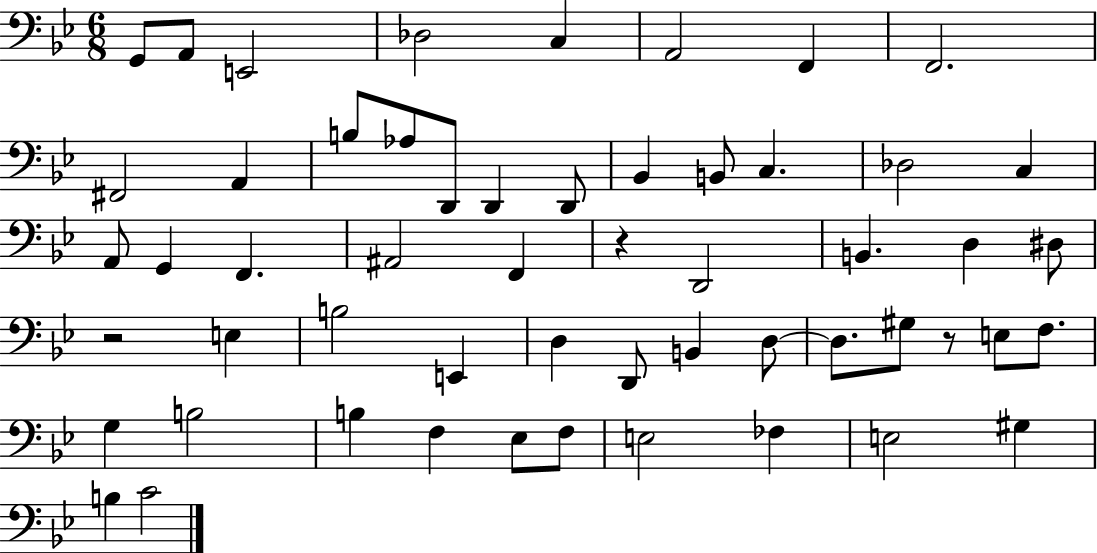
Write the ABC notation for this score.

X:1
T:
M:6/8
L:1/8
K:Bb clef=bass
G,, A,, =E,,4 | _D,4 C,2 | A,,4 F,,2 | F,,6 |
^F,,4 A,,2 | =B, _A, D,, D,,2 D,, | B,,2 =B,, C,3 | _D,4 C,2 |
A,, G,,2 F,,3 | ^A,,4 F,,2 | z2 D,,4 | =B,,3 D,2 ^D, |
z4 =E,2 | =B,4 =E,,2 | D,2 D,, =B,,2 D,- | D,3/2 ^G, z =E, F,3/2 |
G,2 =B,4 | =B,2 F,2 E, F, | =E,4 _F,2 | =E,4 ^G,2 |
=B,2 C4 |]